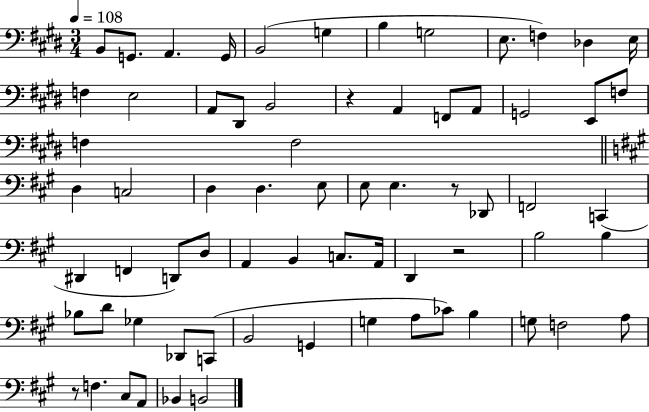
{
  \clef bass
  \numericTimeSignature
  \time 3/4
  \key e \major
  \tempo 4 = 108
  b,8 g,8. a,4. g,16 | b,2( g4 | b4 g2 | e8. f4) des4 e16 | \break f4 e2 | a,8 dis,8 b,2 | r4 a,4 f,8 a,8 | g,2 e,8 f8 | \break f4 f2 | \bar "||" \break \key a \major d4 c2 | d4 d4. e8 | e8 e4. r8 des,8 | f,2 c,4( | \break dis,4 f,4 d,8) d8 | a,4 b,4 c8. a,16 | d,4 r2 | b2 b4 | \break bes8 d'8 ges4 des,8 c,8( | b,2 g,4 | g4 a8 ces'8) b4 | g8 f2 a8 | \break r8 f4. cis8 a,8 | bes,4 b,2 | \bar "|."
}